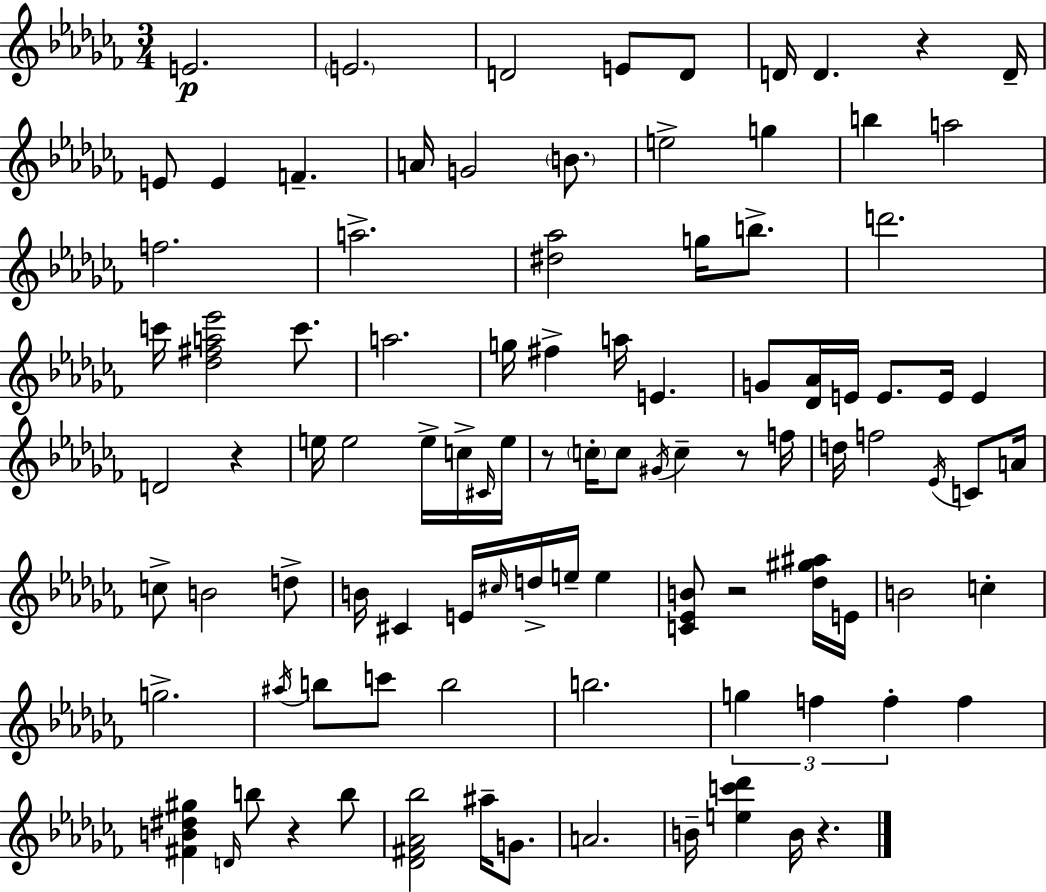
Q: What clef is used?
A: treble